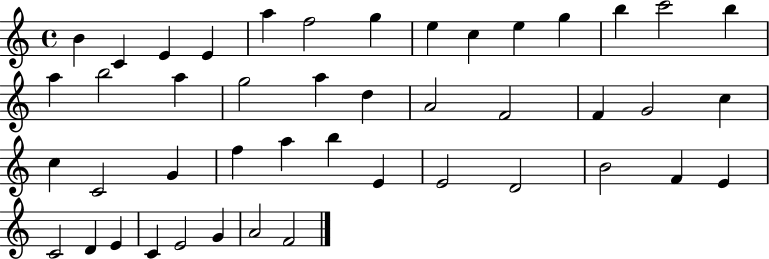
{
  \clef treble
  \time 4/4
  \defaultTimeSignature
  \key c \major
  b'4 c'4 e'4 e'4 | a''4 f''2 g''4 | e''4 c''4 e''4 g''4 | b''4 c'''2 b''4 | \break a''4 b''2 a''4 | g''2 a''4 d''4 | a'2 f'2 | f'4 g'2 c''4 | \break c''4 c'2 g'4 | f''4 a''4 b''4 e'4 | e'2 d'2 | b'2 f'4 e'4 | \break c'2 d'4 e'4 | c'4 e'2 g'4 | a'2 f'2 | \bar "|."
}